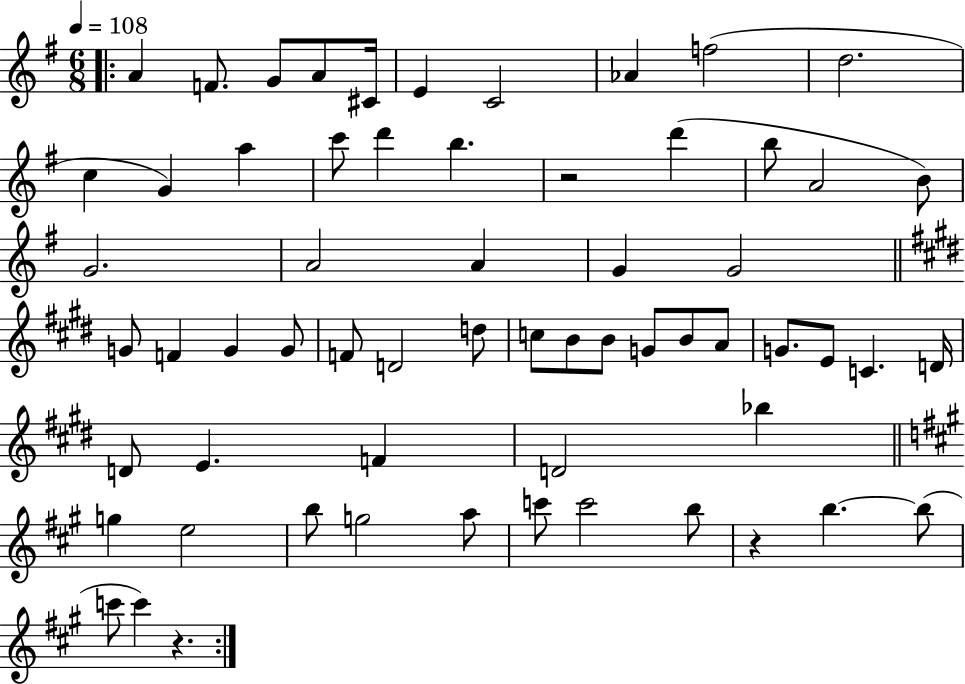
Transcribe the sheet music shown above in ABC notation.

X:1
T:
M:6/8
L:1/8
Q:1/4=108
K:G
|: A2 =F3/2 G A ^C/2 | E2 C4 | _A2 (=f4 | d6 |
c2 G2) a2 | c' d'2 b3 | z4 (d'2 | b A4 B) |
G6 | A4 A2 | G2 G4 ||
K:E
=G =F2 =G2 =G | =F =D4 =d | =c B B =G B A | =G3/2 E =C3 =D/2 |
=D E3 =F2 | =D4 _b2 ||
K:A
=g2 e4 | b =g4 a | =c' =c'4 b | z2 b3- (b |
=c' =c'2) z3 :|